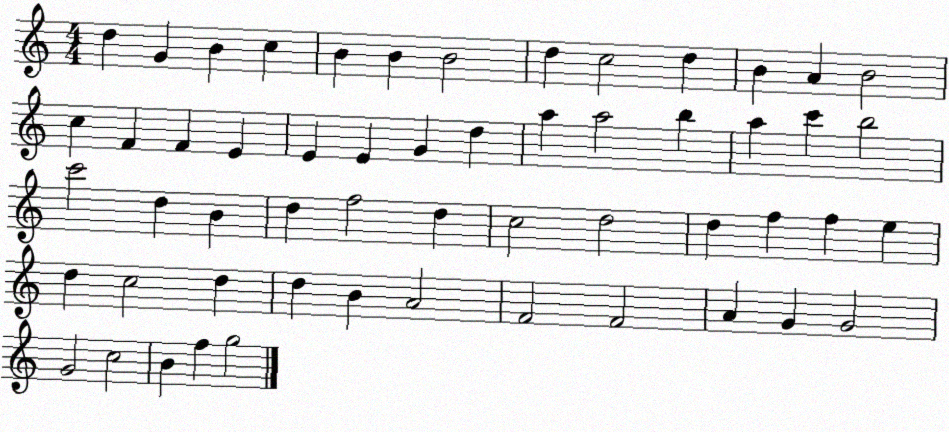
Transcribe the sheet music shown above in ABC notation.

X:1
T:
M:4/4
L:1/8
K:C
d2 G2 B2 c2 | B2 B2 B4 | d2 c4 d2 | B2 A2 B4 |
c2 F2 F2 E2 | E2 E2 G2 d2 | a2 a4 b2 | a2 c'2 b4 |
c'4 d2 B2 | d2 f4 d2 | c4 d4 | d2 f2 f2 e2 |
d2 c4 d2 | d2 B2 A4 | F4 F4 | A2 G2 G4 |
G4 c4 | B2 f2 g4 |]